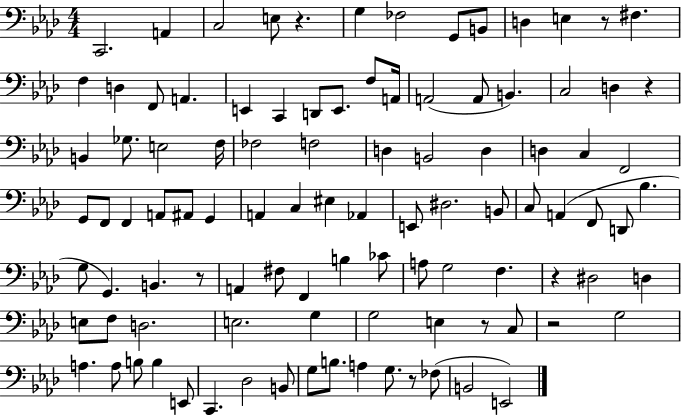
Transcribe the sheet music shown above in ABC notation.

X:1
T:
M:4/4
L:1/8
K:Ab clef=bass
C,,6 =A,,2 | C,4 =E, z3 | G,2 _F,4 G,, =B,, | =D,2 =E,2 z ^F,3 |
F,2 =D,2 F,, =A,,3 | =E,,2 C,,2 =D,, =E,,3/2 F, =A,,/2 | (=A,,4 =A,, =B,,3) | C,4 =D,2 z2 |
=B,,2 _G,3/2 =E,4 F,/2 | _F,4 =F,4 | =D,2 =B,,4 =D,2 | =D,2 C,2 F,,4 |
G,, F,, F,,2 =A,, ^A,, G,,2 | =A,,2 C,2 ^E,2 _A,,2 | =E,, ^D,6 =B,, | C, (=A,,2 F,, =D,, B,3 |
G, G,,3) =B,,3 z | =A,,2 ^F, =F,,2 =B,2 _C | =A, G,4 F,3 | z2 ^D,4 =D,2 |
=E, F, =D,6 | =E,6 G,2 | G,4 =E,2 z C, | z4 G,4 |
=A,3 =A, =B, =B,2 =E,, | C,,3 D,4 =B,, | G, =B,3/2 =A,2 G,3/2 z (_F, | =B,,4 =E,,4) |]